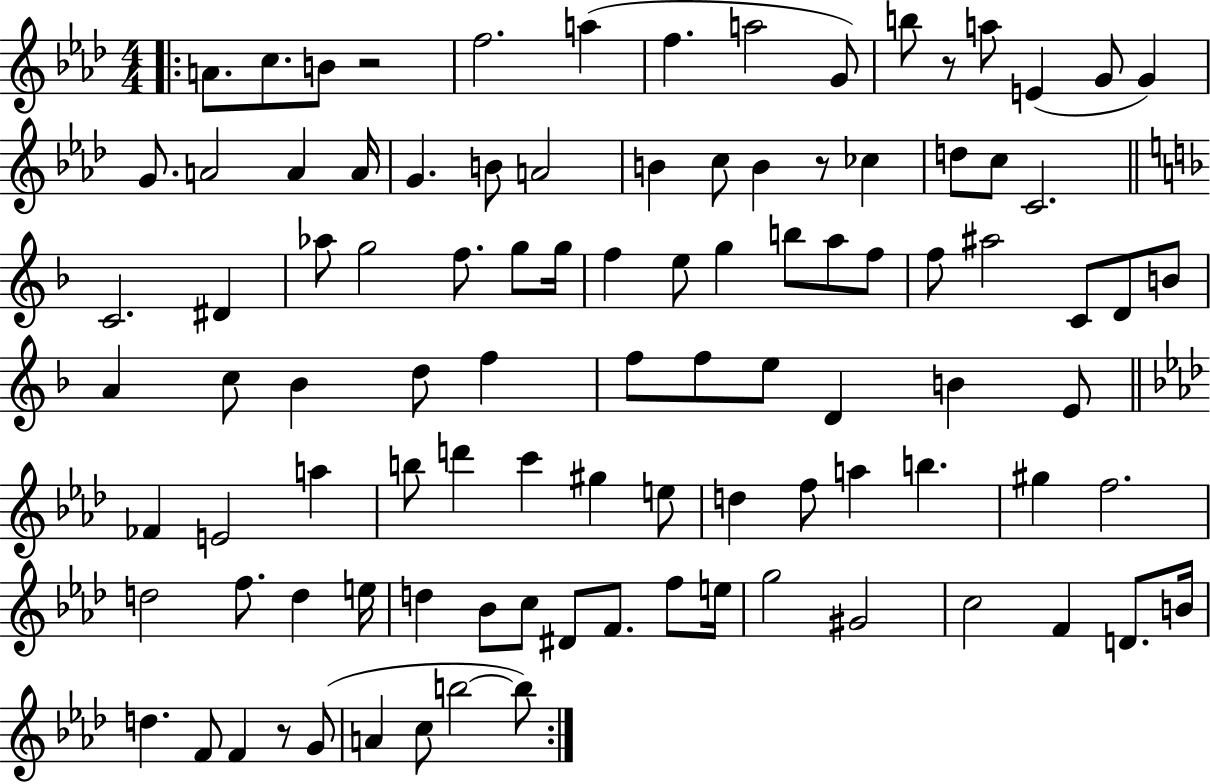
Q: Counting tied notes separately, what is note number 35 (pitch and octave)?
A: F5